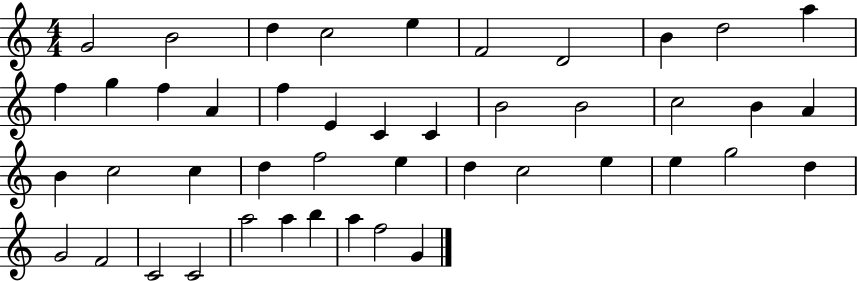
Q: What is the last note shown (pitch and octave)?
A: G4